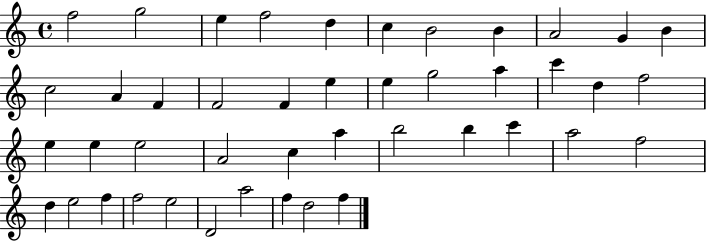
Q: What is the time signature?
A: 4/4